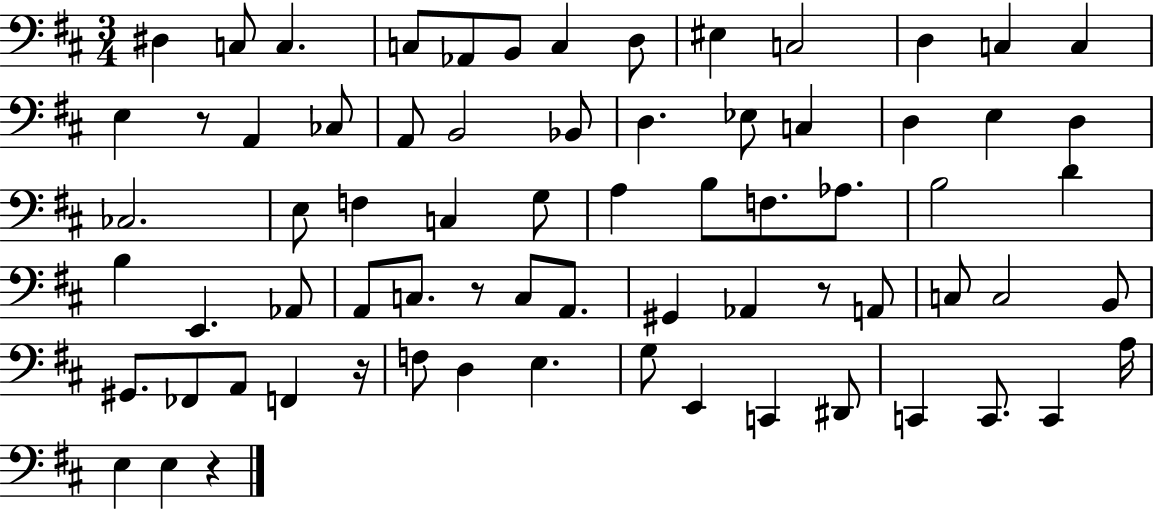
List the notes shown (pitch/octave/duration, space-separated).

D#3/q C3/e C3/q. C3/e Ab2/e B2/e C3/q D3/e E#3/q C3/h D3/q C3/q C3/q E3/q R/e A2/q Cb3/e A2/e B2/h Bb2/e D3/q. Eb3/e C3/q D3/q E3/q D3/q Cb3/h. E3/e F3/q C3/q G3/e A3/q B3/e F3/e. Ab3/e. B3/h D4/q B3/q E2/q. Ab2/e A2/e C3/e. R/e C3/e A2/e. G#2/q Ab2/q R/e A2/e C3/e C3/h B2/e G#2/e. Fb2/e A2/e F2/q R/s F3/e D3/q E3/q. G3/e E2/q C2/q D#2/e C2/q C2/e. C2/q A3/s E3/q E3/q R/q